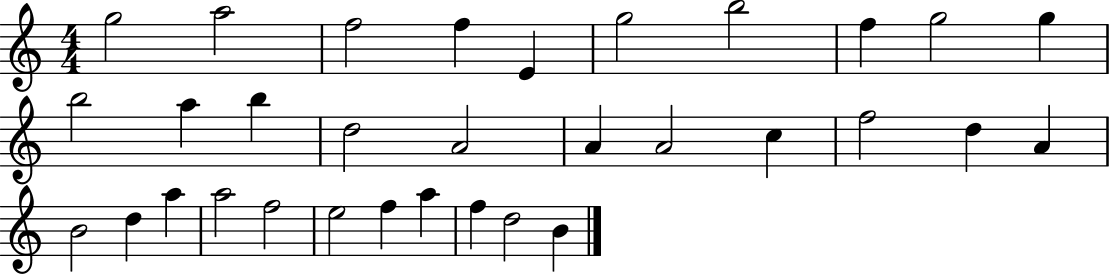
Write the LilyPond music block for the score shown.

{
  \clef treble
  \numericTimeSignature
  \time 4/4
  \key c \major
  g''2 a''2 | f''2 f''4 e'4 | g''2 b''2 | f''4 g''2 g''4 | \break b''2 a''4 b''4 | d''2 a'2 | a'4 a'2 c''4 | f''2 d''4 a'4 | \break b'2 d''4 a''4 | a''2 f''2 | e''2 f''4 a''4 | f''4 d''2 b'4 | \break \bar "|."
}